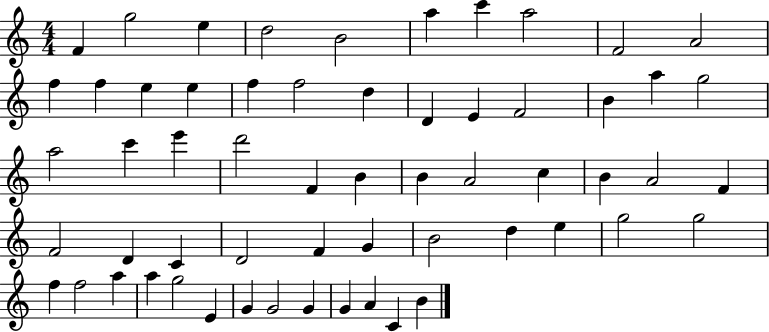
{
  \clef treble
  \numericTimeSignature
  \time 4/4
  \key c \major
  f'4 g''2 e''4 | d''2 b'2 | a''4 c'''4 a''2 | f'2 a'2 | \break f''4 f''4 e''4 e''4 | f''4 f''2 d''4 | d'4 e'4 f'2 | b'4 a''4 g''2 | \break a''2 c'''4 e'''4 | d'''2 f'4 b'4 | b'4 a'2 c''4 | b'4 a'2 f'4 | \break f'2 d'4 c'4 | d'2 f'4 g'4 | b'2 d''4 e''4 | g''2 g''2 | \break f''4 f''2 a''4 | a''4 g''2 e'4 | g'4 g'2 g'4 | g'4 a'4 c'4 b'4 | \break \bar "|."
}